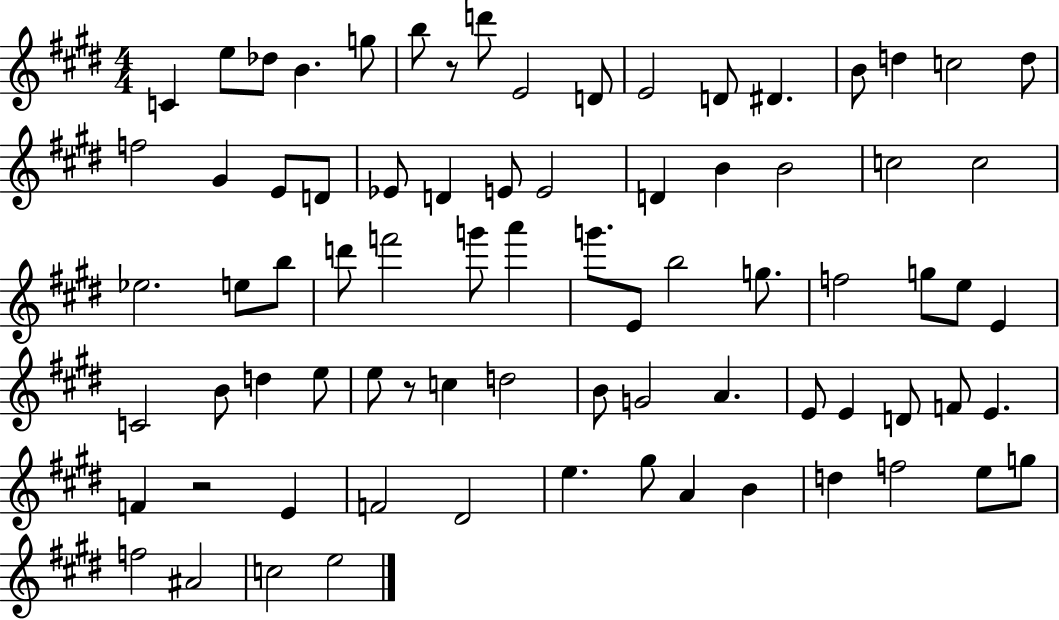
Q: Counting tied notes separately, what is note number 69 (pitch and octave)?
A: F5